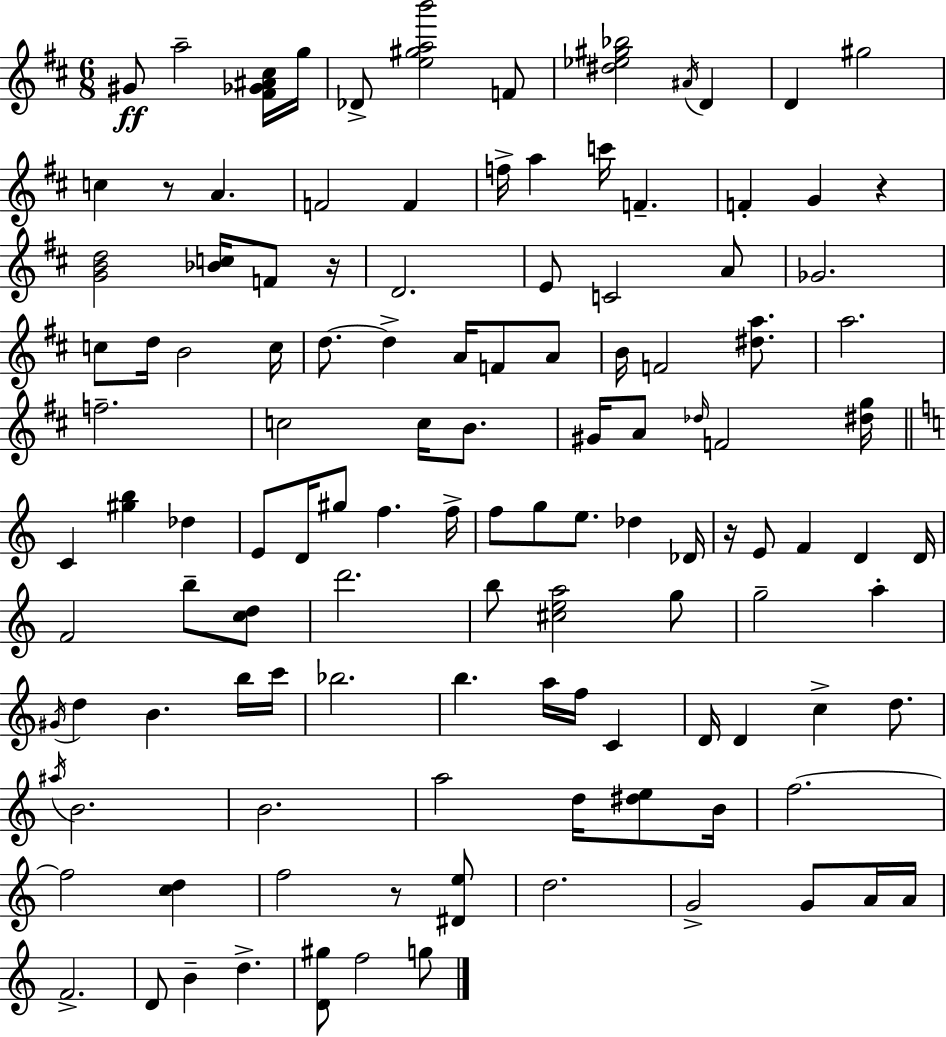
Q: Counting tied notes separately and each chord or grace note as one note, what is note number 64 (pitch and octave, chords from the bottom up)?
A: Db5